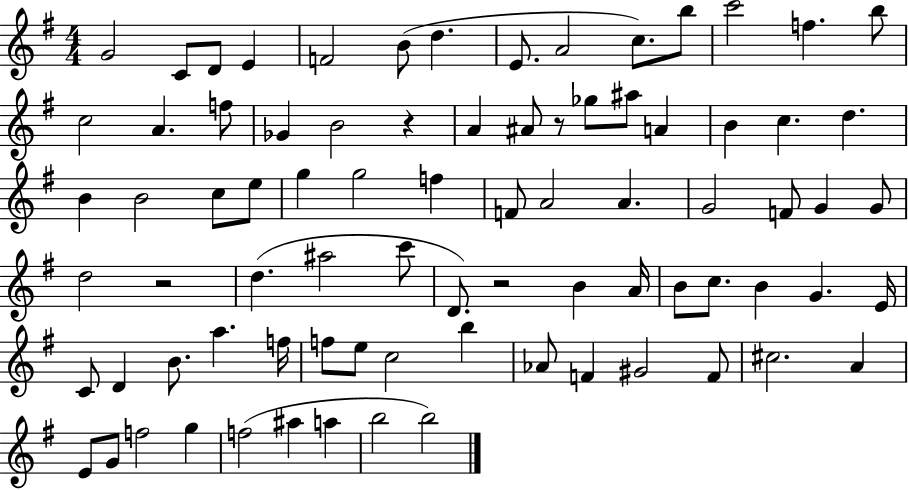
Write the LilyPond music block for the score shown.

{
  \clef treble
  \numericTimeSignature
  \time 4/4
  \key g \major
  g'2 c'8 d'8 e'4 | f'2 b'8( d''4. | e'8. a'2 c''8.) b''8 | c'''2 f''4. b''8 | \break c''2 a'4. f''8 | ges'4 b'2 r4 | a'4 ais'8 r8 ges''8 ais''8 a'4 | b'4 c''4. d''4. | \break b'4 b'2 c''8 e''8 | g''4 g''2 f''4 | f'8 a'2 a'4. | g'2 f'8 g'4 g'8 | \break d''2 r2 | d''4.( ais''2 c'''8 | d'8.) r2 b'4 a'16 | b'8 c''8. b'4 g'4. e'16 | \break c'8 d'4 b'8. a''4. f''16 | f''8 e''8 c''2 b''4 | aes'8 f'4 gis'2 f'8 | cis''2. a'4 | \break e'8 g'8 f''2 g''4 | f''2( ais''4 a''4 | b''2 b''2) | \bar "|."
}